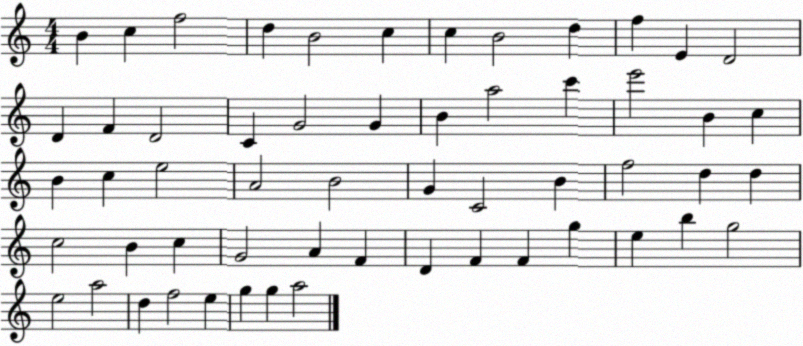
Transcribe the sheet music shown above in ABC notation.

X:1
T:
M:4/4
L:1/8
K:C
B2 c2 f4 | d2 B4 c2 | c2 B4 d2 | f2 E2 D4 |
D2 F2 D4 | C2 G4 G2 | B2 a4 c'2 | e'4 B2 c2 |
B2 c2 e4 | A4 B4 | G2 C4 B2 | f4 d2 d2 |
c4 B2 c2 | G4 A2 F2 | D2 F2 F2 g2 | e2 b2 g4 |
e4 a4 | d2 f4 e2 | g2 g2 a4 |]